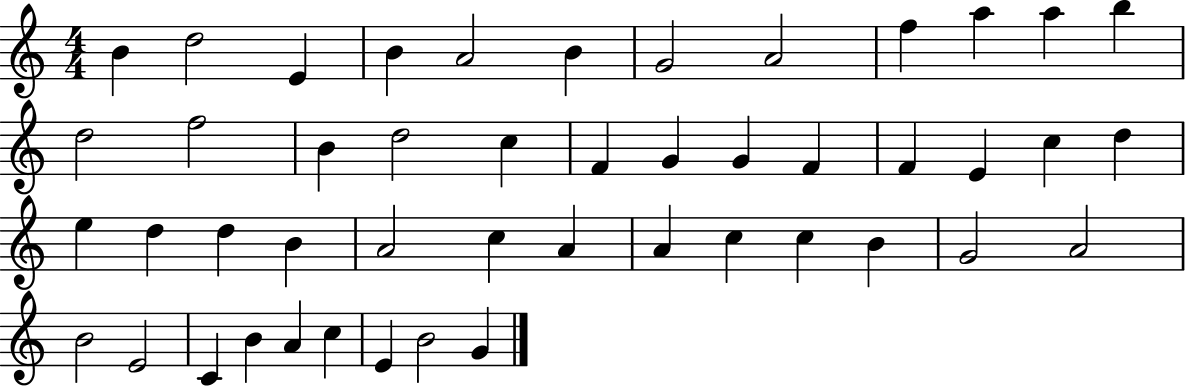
X:1
T:
M:4/4
L:1/8
K:C
B2 d4 E2 | B2 A4 B2 | G4 A4 | f2 a2 a2 b2 |
d4 f4 | B2 d4 c2 | F2 G2 G2 F2 | F2 E2 c2 d2 |
e2 d2 d2 B2 | A4 c2 A2 | A2 c2 c2 B2 | G4 A4 |
B4 E4 | C2 B2 A2 c2 | E2 B4 G2 |]